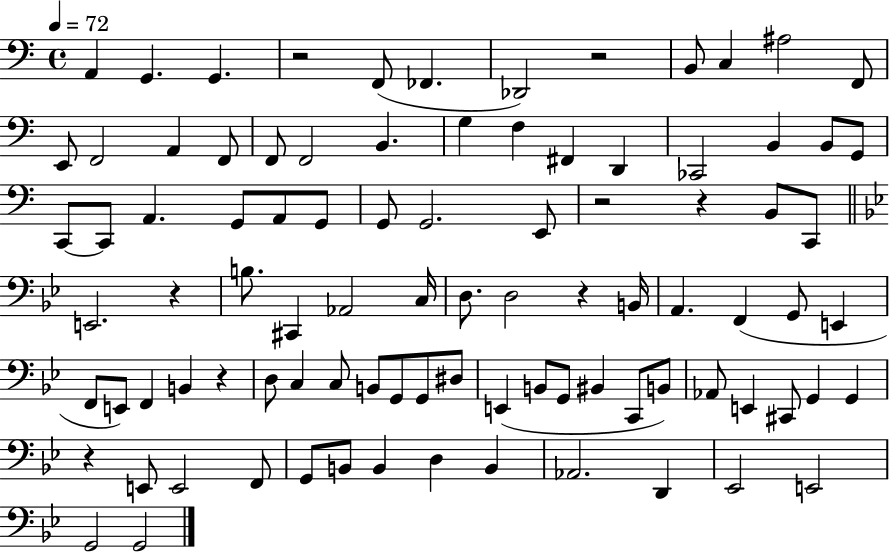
{
  \clef bass
  \time 4/4
  \defaultTimeSignature
  \key c \major
  \tempo 4 = 72
  a,4 g,4. g,4. | r2 f,8( fes,4. | des,2) r2 | b,8 c4 ais2 f,8 | \break e,8 f,2 a,4 f,8 | f,8 f,2 b,4. | g4 f4 fis,4 d,4 | ces,2 b,4 b,8 g,8 | \break c,8~ c,8 a,4. g,8 a,8 g,8 | g,8 g,2. e,8 | r2 r4 b,8 c,8 | \bar "||" \break \key bes \major e,2. r4 | b8. cis,4 aes,2 c16 | d8. d2 r4 b,16 | a,4. f,4( g,8 e,4 | \break f,8 e,8) f,4 b,4 r4 | d8 c4 c8 b,8 g,8 g,8 dis8 | e,4( b,8 g,8 bis,4 c,8 b,8) | aes,8 e,4 cis,8 g,4 g,4 | \break r4 e,8 e,2 f,8 | g,8 b,8 b,4 d4 b,4 | aes,2. d,4 | ees,2 e,2 | \break g,2 g,2 | \bar "|."
}